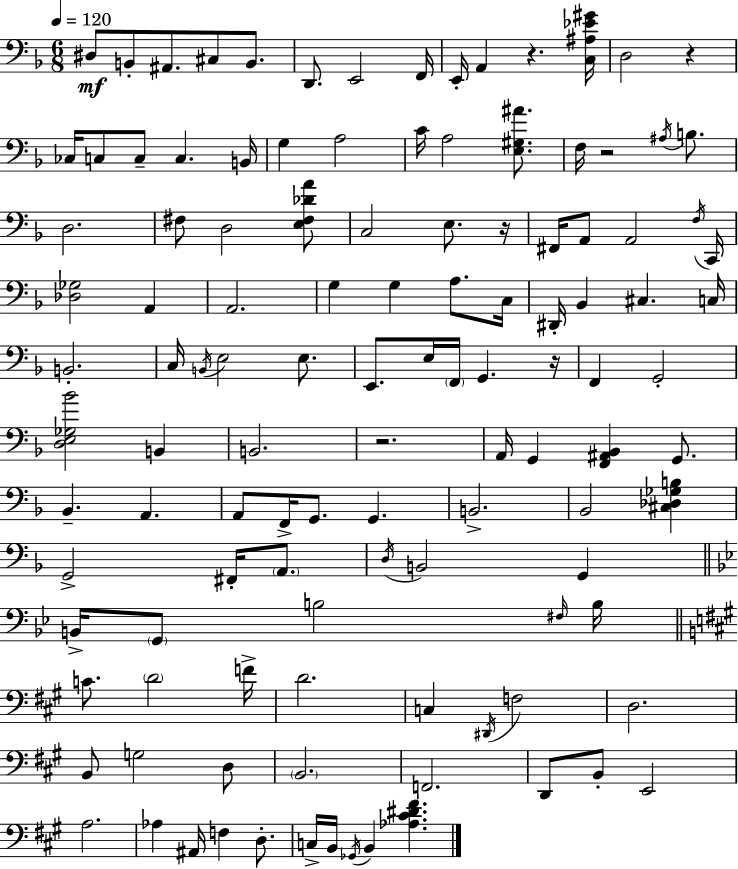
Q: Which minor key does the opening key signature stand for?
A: D minor